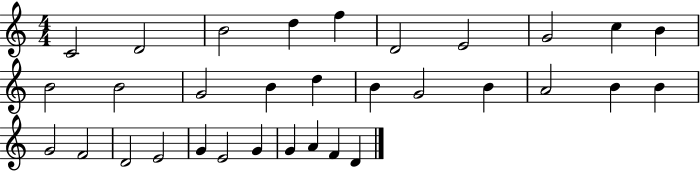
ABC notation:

X:1
T:
M:4/4
L:1/8
K:C
C4 D4 | B4 d2 f2 | D4 E4 | G4 c2 B2 |
B4 B4 | G4 B2 d2 | B2 G4 B2 | A4 B2 B2 |
G4 F4 | D4 E4 | G2 E4 G2 | G2 A2 F2 D2 |]